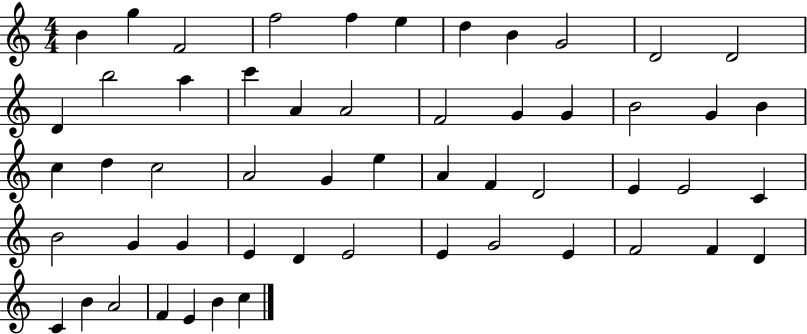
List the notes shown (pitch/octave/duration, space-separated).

B4/q G5/q F4/h F5/h F5/q E5/q D5/q B4/q G4/h D4/h D4/h D4/q B5/h A5/q C6/q A4/q A4/h F4/h G4/q G4/q B4/h G4/q B4/q C5/q D5/q C5/h A4/h G4/q E5/q A4/q F4/q D4/h E4/q E4/h C4/q B4/h G4/q G4/q E4/q D4/q E4/h E4/q G4/h E4/q F4/h F4/q D4/q C4/q B4/q A4/h F4/q E4/q B4/q C5/q